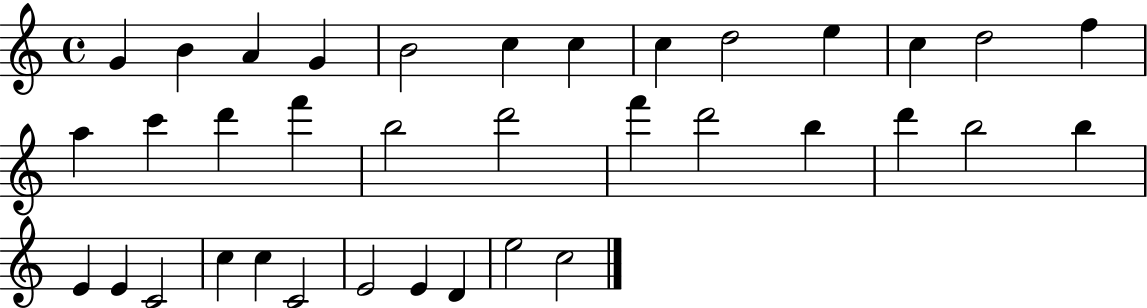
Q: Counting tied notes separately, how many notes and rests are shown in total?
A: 36